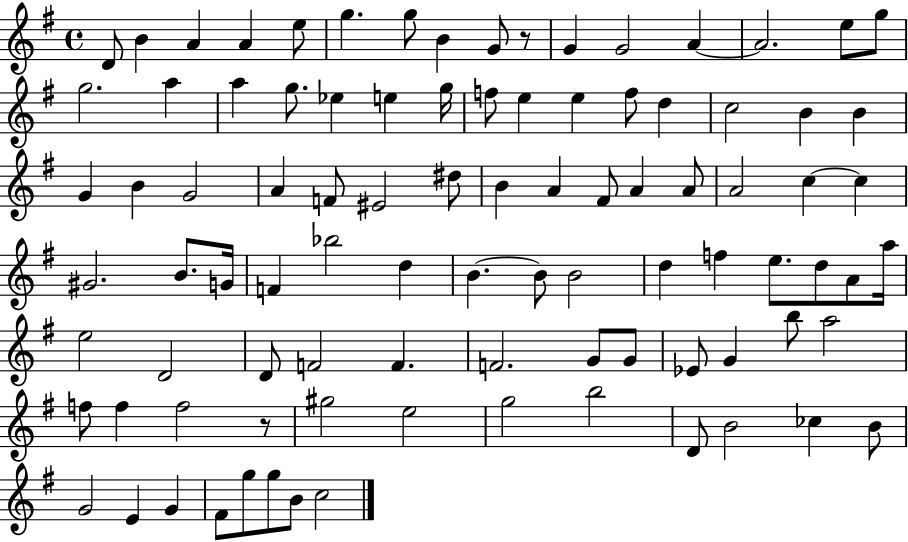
D4/e B4/q A4/q A4/q E5/e G5/q. G5/e B4/q G4/e R/e G4/q G4/h A4/q A4/h. E5/e G5/e G5/h. A5/q A5/q G5/e. Eb5/q E5/q G5/s F5/e E5/q E5/q F5/e D5/q C5/h B4/q B4/q G4/q B4/q G4/h A4/q F4/e E#4/h D#5/e B4/q A4/q F#4/e A4/q A4/e A4/h C5/q C5/q G#4/h. B4/e. G4/s F4/q Bb5/h D5/q B4/q. B4/e B4/h D5/q F5/q E5/e. D5/e A4/e A5/s E5/h D4/h D4/e F4/h F4/q. F4/h. G4/e G4/e Eb4/e G4/q B5/e A5/h F5/e F5/q F5/h R/e G#5/h E5/h G5/h B5/h D4/e B4/h Cb5/q B4/e G4/h E4/q G4/q F#4/e G5/e G5/e B4/e C5/h